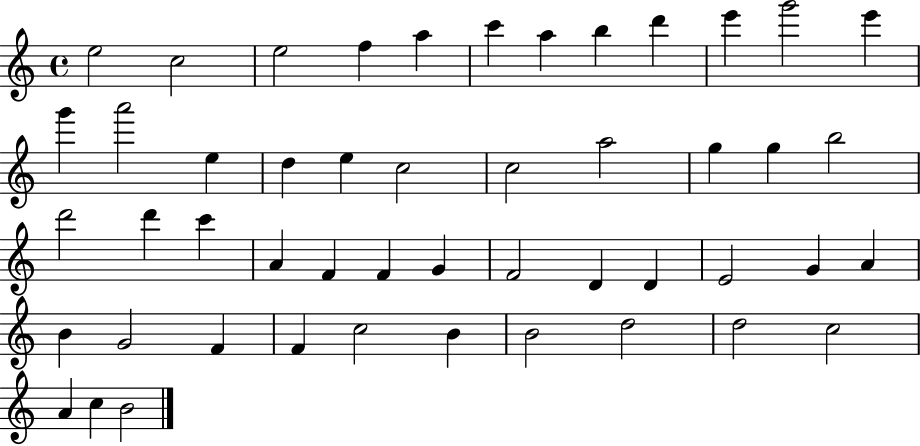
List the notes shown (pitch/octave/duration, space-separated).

E5/h C5/h E5/h F5/q A5/q C6/q A5/q B5/q D6/q E6/q G6/h E6/q G6/q A6/h E5/q D5/q E5/q C5/h C5/h A5/h G5/q G5/q B5/h D6/h D6/q C6/q A4/q F4/q F4/q G4/q F4/h D4/q D4/q E4/h G4/q A4/q B4/q G4/h F4/q F4/q C5/h B4/q B4/h D5/h D5/h C5/h A4/q C5/q B4/h